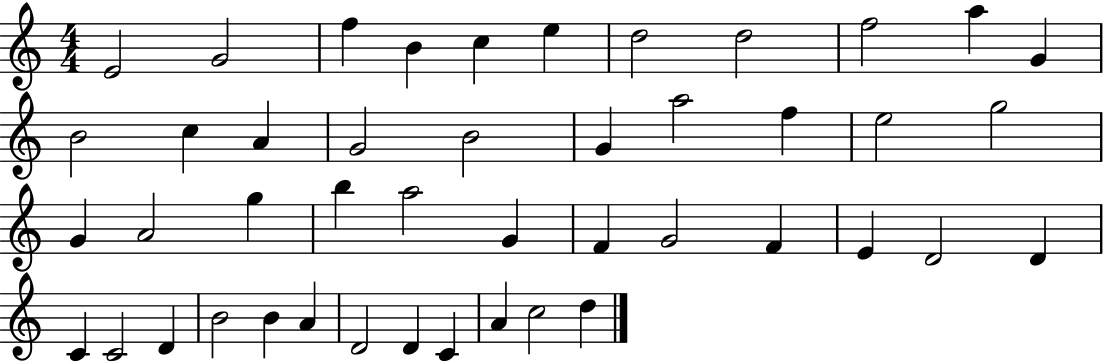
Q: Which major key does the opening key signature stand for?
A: C major